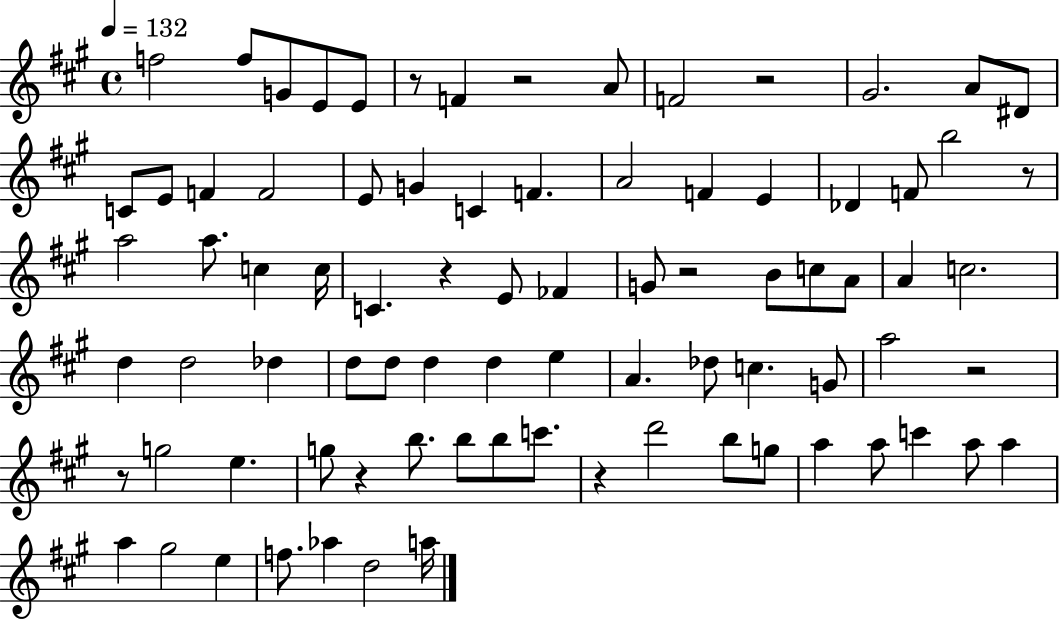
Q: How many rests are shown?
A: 10